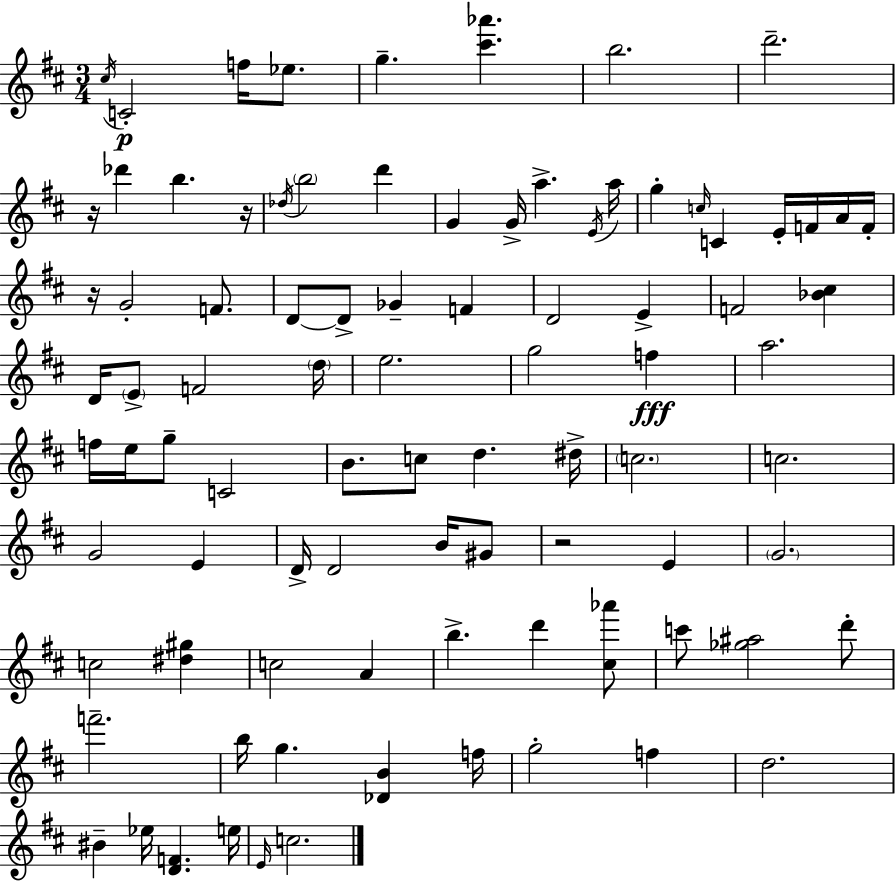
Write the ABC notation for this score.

X:1
T:
M:3/4
L:1/8
K:D
{/c/2} !p!.=C4 =f/2 _e3/2 | !tenuto!g3 [c'_a']3 | b6 | !tenuto!d'6 |
z/2 _d'2 b3 z/2 | {/_d/2} b4 =d'2 | G2 !accent!G/2 !accent!a3 {/E/2} a/2 | .g2 {=c/2} =C2 .E/2 =F/2 A/2 .=F/2 |
z/2 .G4 =F3/2 | D- !accent!D !tenuto!_G2 =F2 | D4 !accent!E2 | =F4 [_Bc]2 |
D/2 !accent!E =F4 d/2 | e6 | g4 !fff!=f2 | a6 |
=f/2 e/2 !tenuto!g =C4 | B3/2 =c d3 !accent!^d/2 | =c6 | =c6 |
G4 E2 | !accent!D/2 D4 B/2 ^G | z4 E2 | G6 |
=c4 [^d^g]2 | =c4 A2 | !accent!b3 d'2 [c_a'] | =c' [_g^a]4 .d' |
!tenuto!=f'6 | b/2 g3 [_DB]2 =f/2 | .g4 =f2 | d6 |
!tenuto!^B2 _e/2 [D=F]3 =e/2 | {E/2} =c6 |]